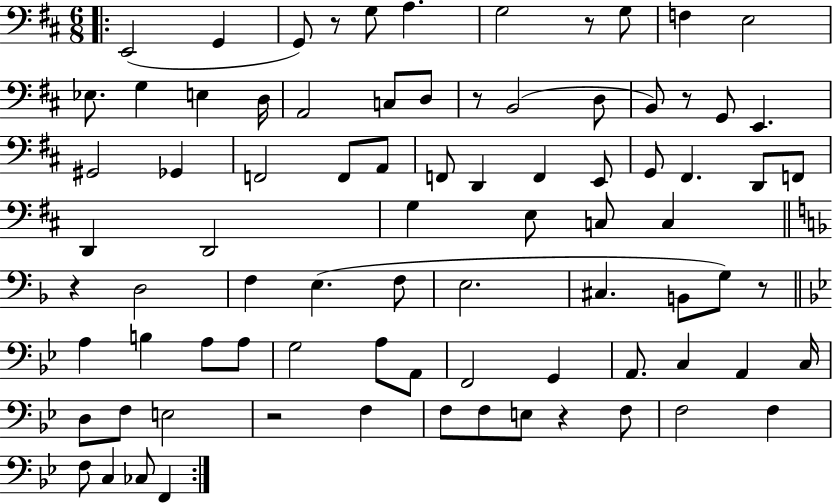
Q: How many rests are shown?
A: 8